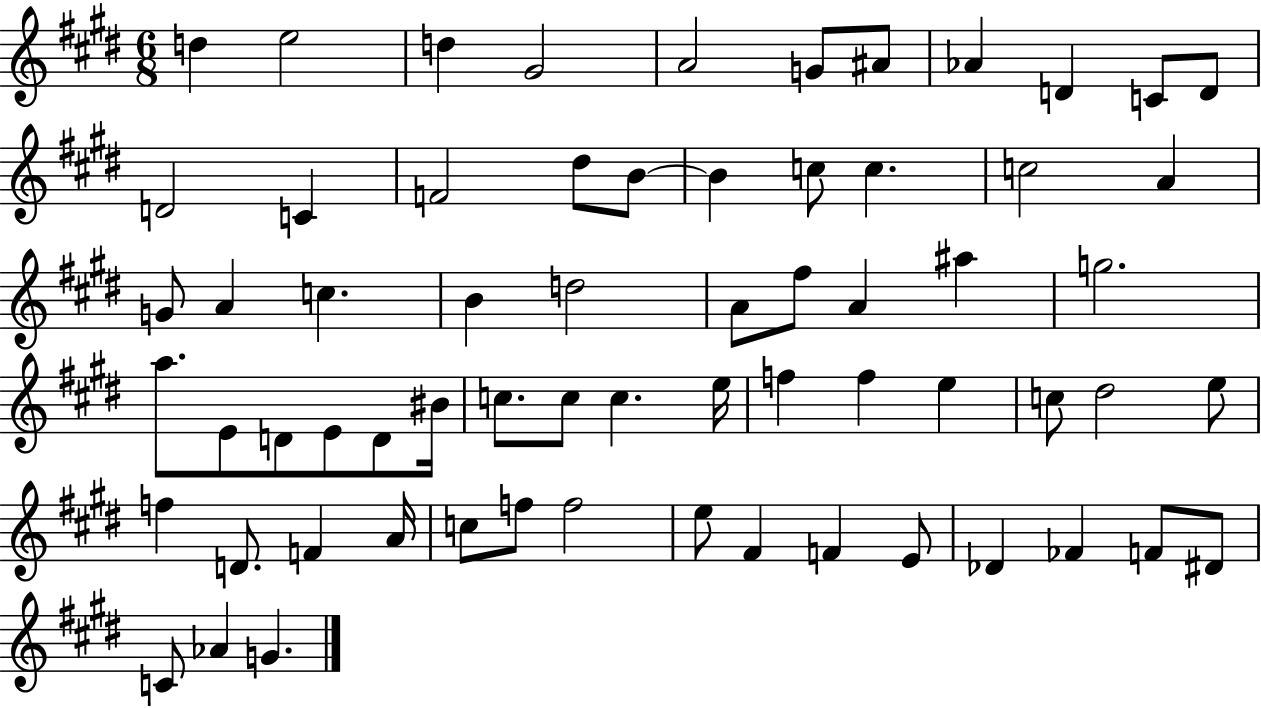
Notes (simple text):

D5/q E5/h D5/q G#4/h A4/h G4/e A#4/e Ab4/q D4/q C4/e D4/e D4/h C4/q F4/h D#5/e B4/e B4/q C5/e C5/q. C5/h A4/q G4/e A4/q C5/q. B4/q D5/h A4/e F#5/e A4/q A#5/q G5/h. A5/e. E4/e D4/e E4/e D4/e B#4/s C5/e. C5/e C5/q. E5/s F5/q F5/q E5/q C5/e D#5/h E5/e F5/q D4/e. F4/q A4/s C5/e F5/e F5/h E5/e F#4/q F4/q E4/e Db4/q Fb4/q F4/e D#4/e C4/e Ab4/q G4/q.